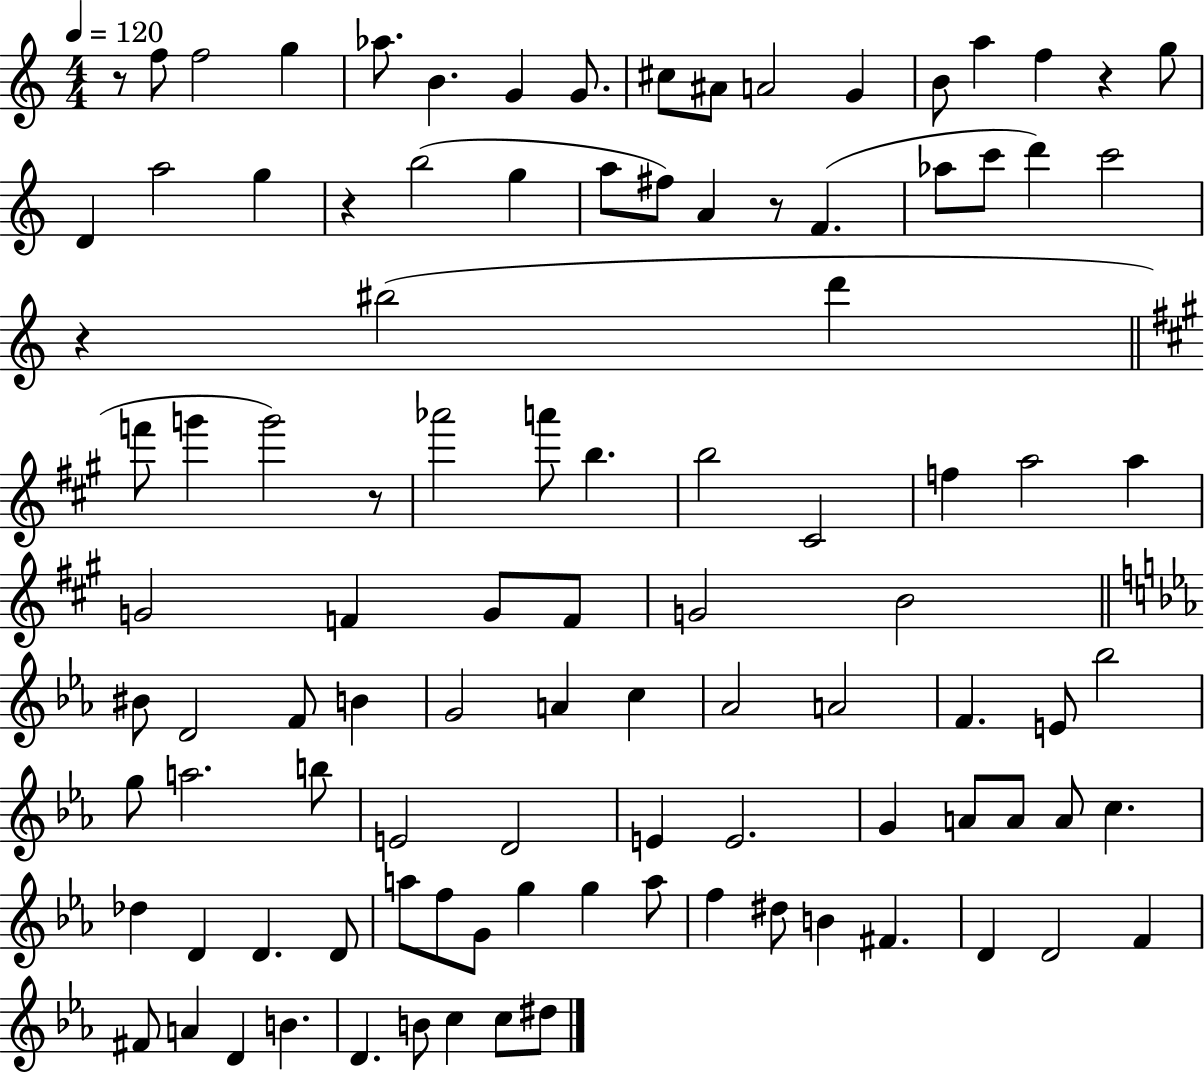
R/e F5/e F5/h G5/q Ab5/e. B4/q. G4/q G4/e. C#5/e A#4/e A4/h G4/q B4/e A5/q F5/q R/q G5/e D4/q A5/h G5/q R/q B5/h G5/q A5/e F#5/e A4/q R/e F4/q. Ab5/e C6/e D6/q C6/h R/q B#5/h D6/q F6/e G6/q G6/h R/e Ab6/h A6/e B5/q. B5/h C#4/h F5/q A5/h A5/q G4/h F4/q G4/e F4/e G4/h B4/h B#4/e D4/h F4/e B4/q G4/h A4/q C5/q Ab4/h A4/h F4/q. E4/e Bb5/h G5/e A5/h. B5/e E4/h D4/h E4/q E4/h. G4/q A4/e A4/e A4/e C5/q. Db5/q D4/q D4/q. D4/e A5/e F5/e G4/e G5/q G5/q A5/e F5/q D#5/e B4/q F#4/q. D4/q D4/h F4/q F#4/e A4/q D4/q B4/q. D4/q. B4/e C5/q C5/e D#5/e